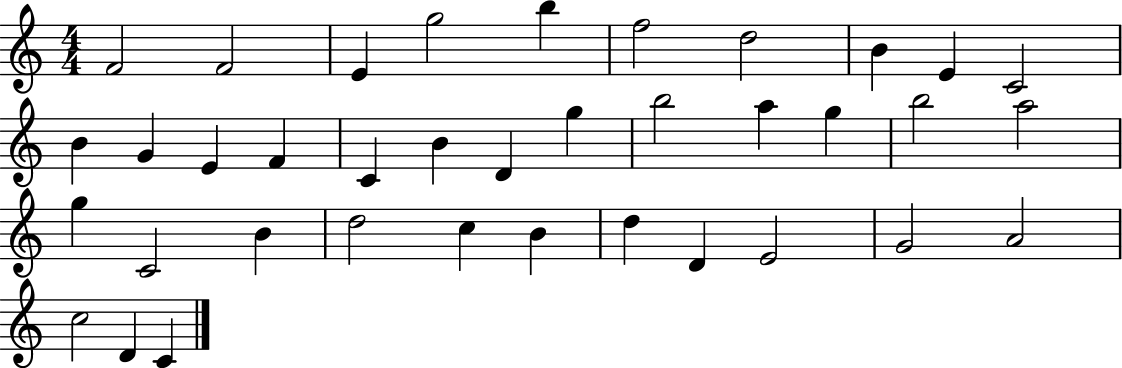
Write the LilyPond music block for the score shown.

{
  \clef treble
  \numericTimeSignature
  \time 4/4
  \key c \major
  f'2 f'2 | e'4 g''2 b''4 | f''2 d''2 | b'4 e'4 c'2 | \break b'4 g'4 e'4 f'4 | c'4 b'4 d'4 g''4 | b''2 a''4 g''4 | b''2 a''2 | \break g''4 c'2 b'4 | d''2 c''4 b'4 | d''4 d'4 e'2 | g'2 a'2 | \break c''2 d'4 c'4 | \bar "|."
}